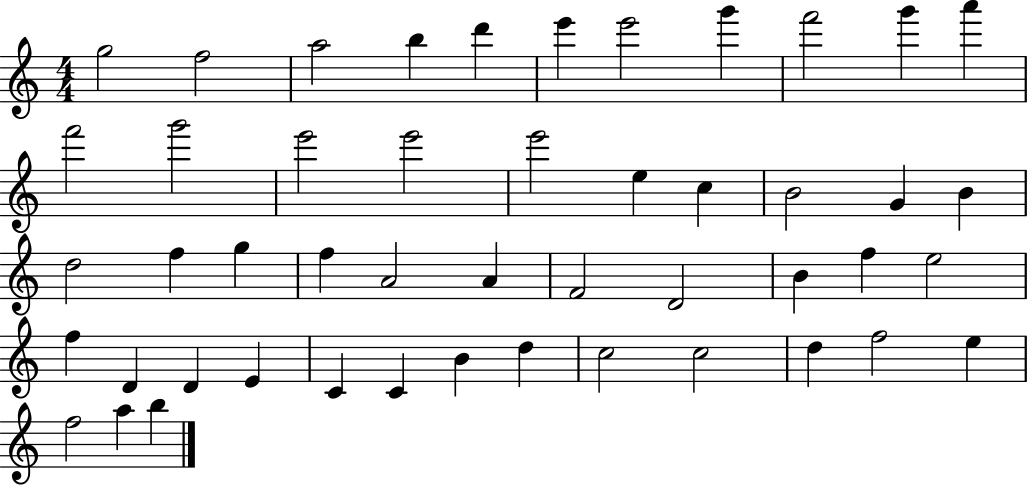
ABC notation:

X:1
T:
M:4/4
L:1/8
K:C
g4 f4 | a4 b2 d'2 | e'2 e'4 g'2 | f'4 g'2 a'2 |
f'4 g'4 | e'4 e'4 | e'4 e2 c2 | B4 G2 B2 |
d4 f2 g2 | f2 A4 A2 | F4 D4 | B2 f2 e4 |
f2 D2 D2 E2 | C2 C2 B2 d2 | c4 c4 | d2 f4 e2 |
f4 a2 b2 |]